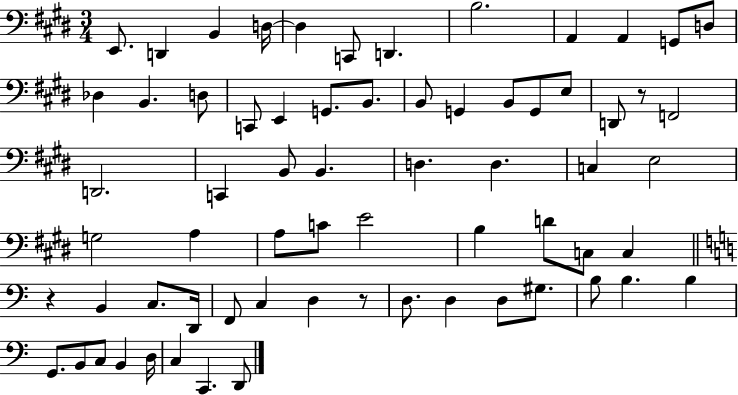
{
  \clef bass
  \numericTimeSignature
  \time 3/4
  \key e \major
  e,8. d,4 b,4 d16~ | d4 c,8 d,4. | b2. | a,4 a,4 g,8 d8 | \break des4 b,4. d8 | c,8 e,4 g,8. b,8. | b,8 g,4 b,8 g,8 e8 | d,8 r8 f,2 | \break d,2. | c,4 b,8 b,4. | d4. d4. | c4 e2 | \break g2 a4 | a8 c'8 e'2 | b4 d'8 c8 c4 | \bar "||" \break \key a \minor r4 b,4 c8. d,16 | f,8 c4 d4 r8 | d8. d4 d8 gis8. | b8 b4. b4 | \break g,8. b,8 c8 b,4 d16 | c4 c,4. d,8 | \bar "|."
}